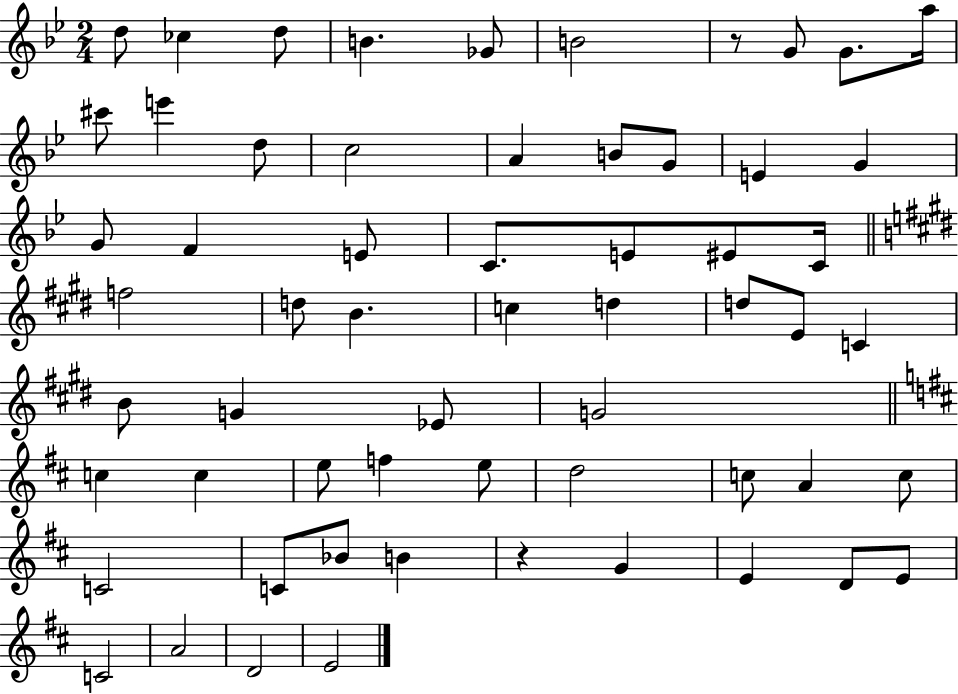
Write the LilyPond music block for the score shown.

{
  \clef treble
  \numericTimeSignature
  \time 2/4
  \key bes \major
  d''8 ces''4 d''8 | b'4. ges'8 | b'2 | r8 g'8 g'8. a''16 | \break cis'''8 e'''4 d''8 | c''2 | a'4 b'8 g'8 | e'4 g'4 | \break g'8 f'4 e'8 | c'8. e'8 eis'8 c'16 | \bar "||" \break \key e \major f''2 | d''8 b'4. | c''4 d''4 | d''8 e'8 c'4 | \break b'8 g'4 ees'8 | g'2 | \bar "||" \break \key d \major c''4 c''4 | e''8 f''4 e''8 | d''2 | c''8 a'4 c''8 | \break c'2 | c'8 bes'8 b'4 | r4 g'4 | e'4 d'8 e'8 | \break c'2 | a'2 | d'2 | e'2 | \break \bar "|."
}